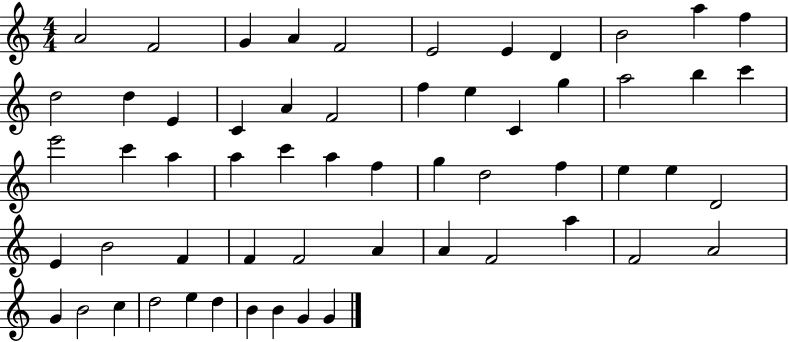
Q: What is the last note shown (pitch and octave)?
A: G4